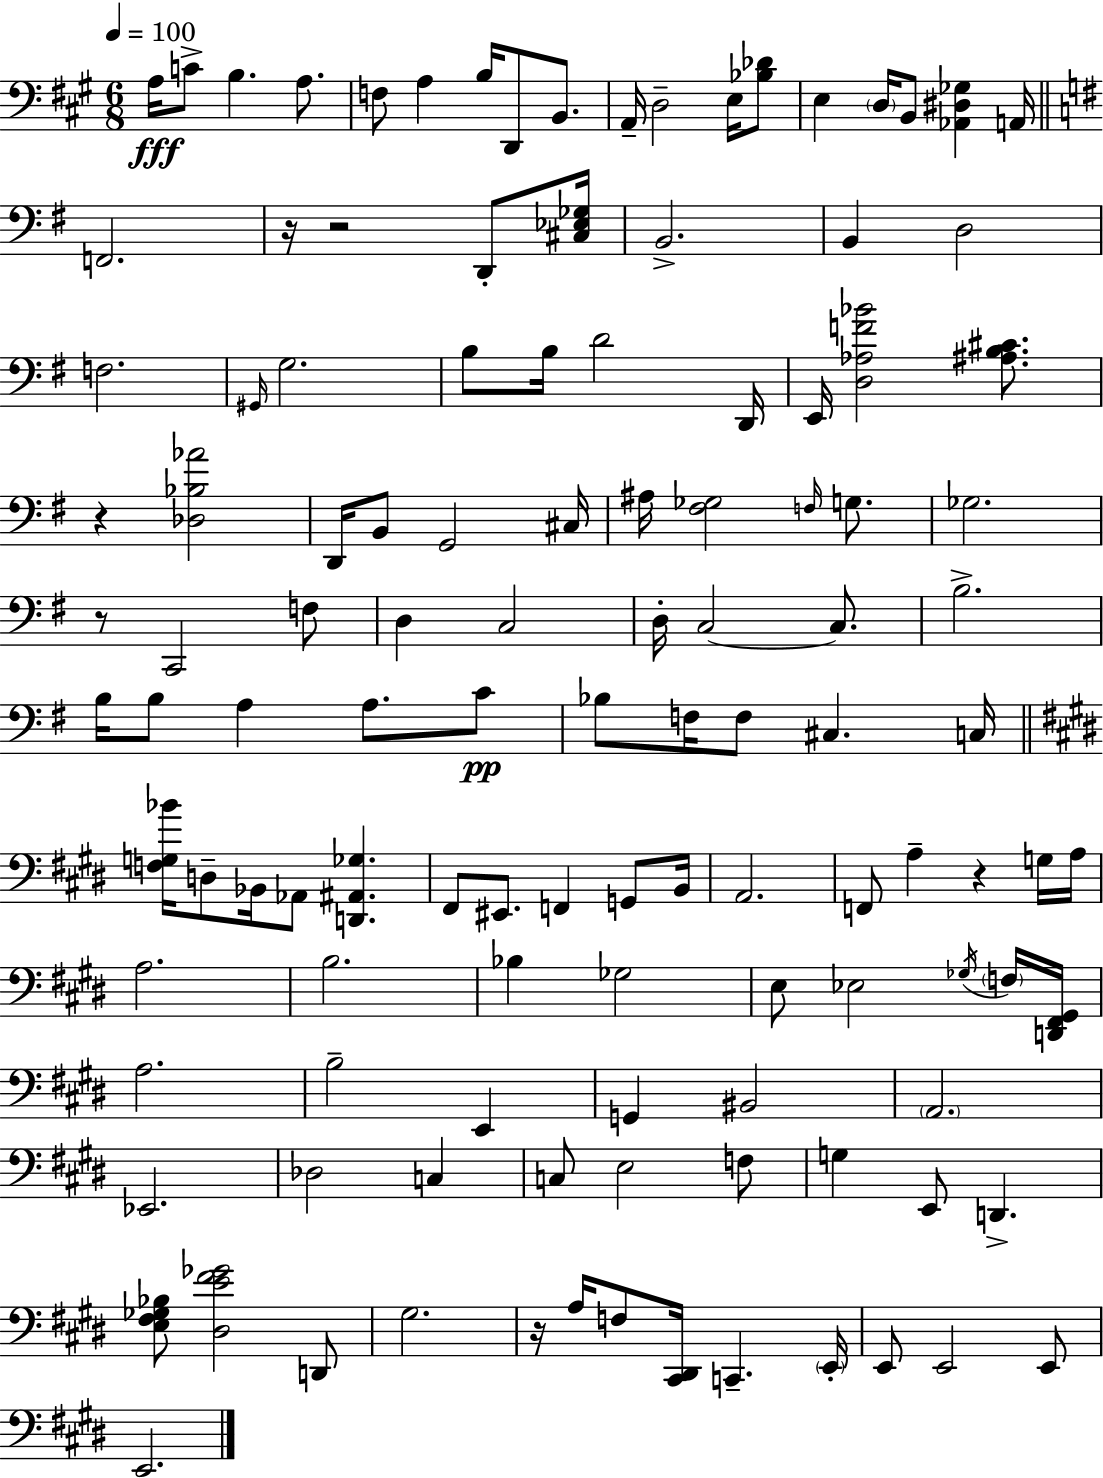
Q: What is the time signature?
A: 6/8